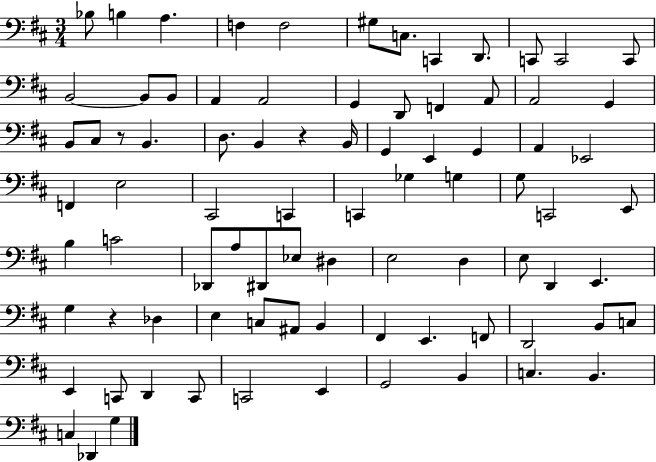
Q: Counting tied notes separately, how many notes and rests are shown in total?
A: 84